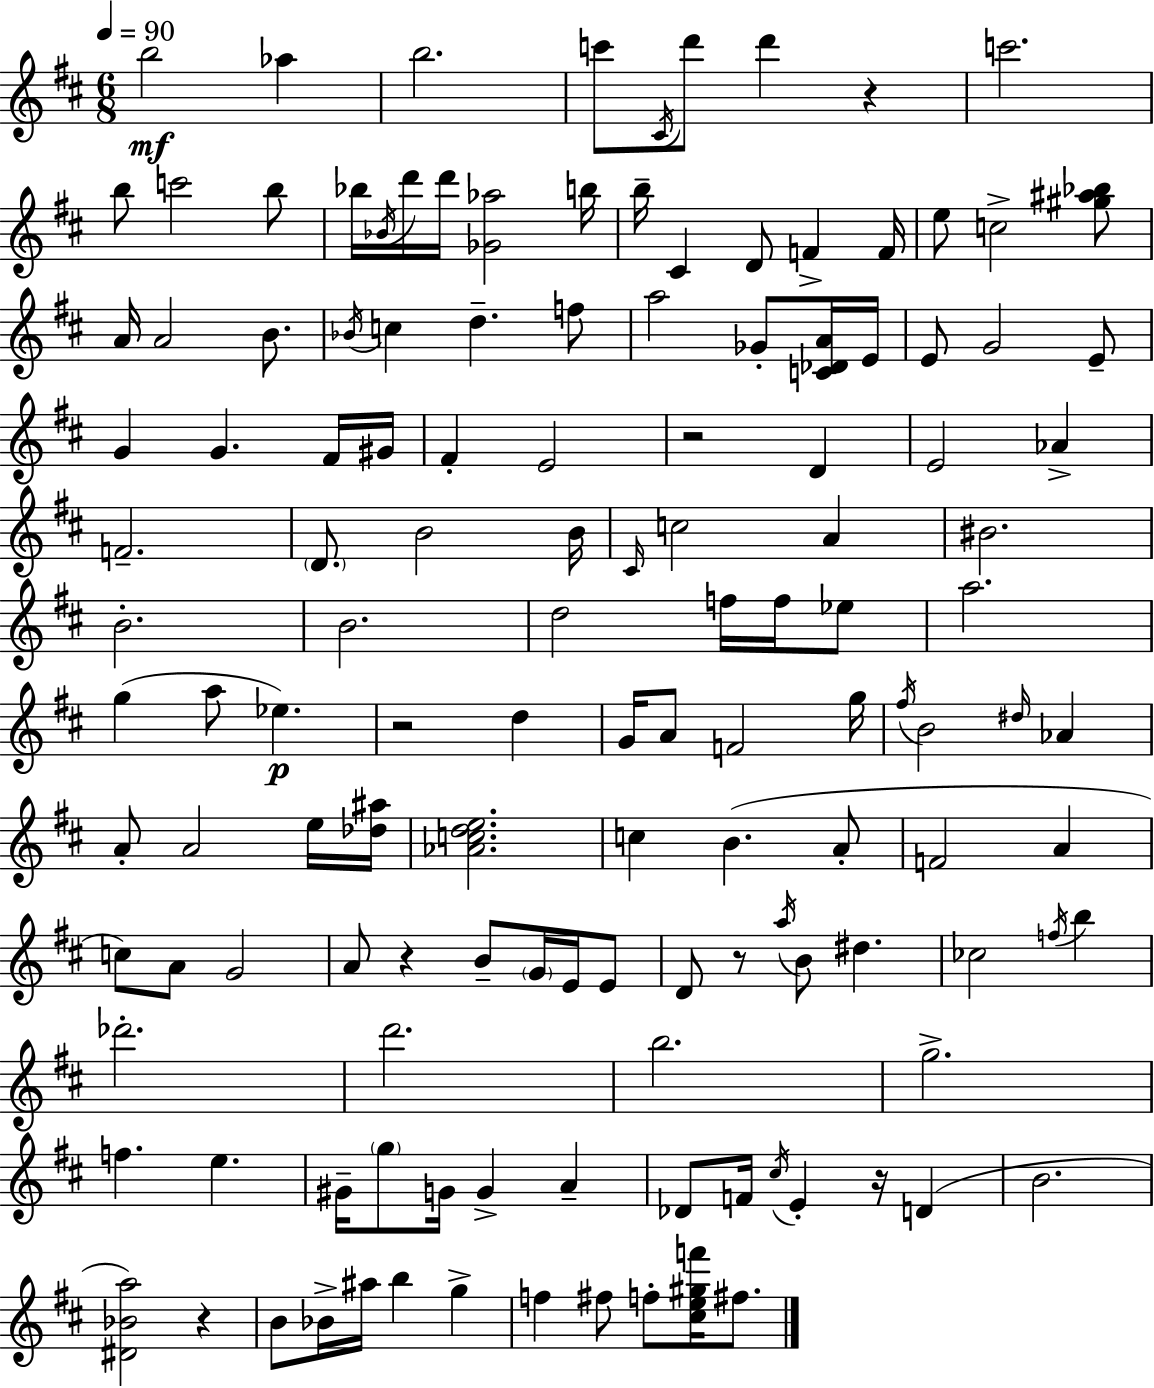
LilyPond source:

{
  \clef treble
  \numericTimeSignature
  \time 6/8
  \key d \major
  \tempo 4 = 90
  b''2\mf aes''4 | b''2. | c'''8 \acciaccatura { cis'16 } d'''8 d'''4 r4 | c'''2. | \break b''8 c'''2 b''8 | bes''16 \acciaccatura { bes'16 } d'''16 d'''16 <ges' aes''>2 b''16 | b''16-- cis'4 d'8 f'4-> f'16 | e''8 c''2-> <gis'' ais'' bes''>8 | \break a'16 a'2 b'8. | \acciaccatura { bes'16 } c''4 d''4.-- f''8 | a''2 ges'8-. <c' des' a'>16 e'16 | e'8 g'2 e'8-- | \break g'4 g'4. fis'16 gis'16 | fis'4-. e'2 | r2 d'4 | e'2 aes'4-> | \break f'2.-- | \parenthesize d'8. b'2 b'16 | \grace { cis'16 } c''2 a'4 | bis'2. | \break b'2.-. | b'2. | d''2 f''16 f''16 ees''8 | a''2. | \break g''4( a''8 ees''4.\p) | r2 d''4 | g'16 a'8 f'2 g''16 | \acciaccatura { fis''16 } b'2 \grace { dis''16 } aes'4 | \break a'8-. a'2 e''16 <des'' ais''>16 | <aes' c'' d'' e''>2. | c''4 b'4.( a'8-. | f'2 a'4 | \break c''8) a'8 g'2 | a'8 r4 b'8-- \parenthesize g'16 e'16 e'8 | d'8 r8 \acciaccatura { a''16 } b'8 dis''4. | ces''2 \acciaccatura { f''16 } b''4 | \break des'''2.-. | d'''2. | b''2. | g''2.-> | \break f''4. e''4. | gis'16-- \parenthesize g''8 g'16 g'4-> a'4-- | des'8 f'16 \acciaccatura { cis''16 } e'4-. r16 d'4( | b'2. | \break <dis' bes' a''>2) r4 | b'8 bes'16-> ais''16 b''4 g''4-> | f''4 fis''8 f''8-. <cis'' e'' gis'' f'''>16 fis''8. | \bar "|."
}